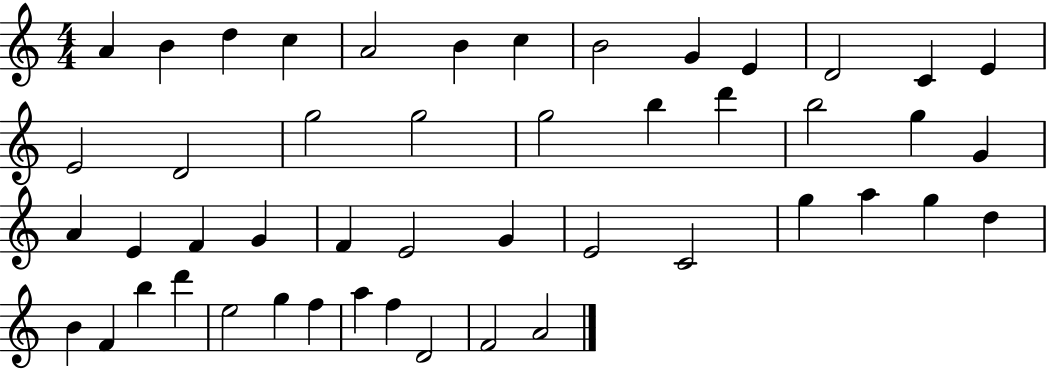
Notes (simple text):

A4/q B4/q D5/q C5/q A4/h B4/q C5/q B4/h G4/q E4/q D4/h C4/q E4/q E4/h D4/h G5/h G5/h G5/h B5/q D6/q B5/h G5/q G4/q A4/q E4/q F4/q G4/q F4/q E4/h G4/q E4/h C4/h G5/q A5/q G5/q D5/q B4/q F4/q B5/q D6/q E5/h G5/q F5/q A5/q F5/q D4/h F4/h A4/h